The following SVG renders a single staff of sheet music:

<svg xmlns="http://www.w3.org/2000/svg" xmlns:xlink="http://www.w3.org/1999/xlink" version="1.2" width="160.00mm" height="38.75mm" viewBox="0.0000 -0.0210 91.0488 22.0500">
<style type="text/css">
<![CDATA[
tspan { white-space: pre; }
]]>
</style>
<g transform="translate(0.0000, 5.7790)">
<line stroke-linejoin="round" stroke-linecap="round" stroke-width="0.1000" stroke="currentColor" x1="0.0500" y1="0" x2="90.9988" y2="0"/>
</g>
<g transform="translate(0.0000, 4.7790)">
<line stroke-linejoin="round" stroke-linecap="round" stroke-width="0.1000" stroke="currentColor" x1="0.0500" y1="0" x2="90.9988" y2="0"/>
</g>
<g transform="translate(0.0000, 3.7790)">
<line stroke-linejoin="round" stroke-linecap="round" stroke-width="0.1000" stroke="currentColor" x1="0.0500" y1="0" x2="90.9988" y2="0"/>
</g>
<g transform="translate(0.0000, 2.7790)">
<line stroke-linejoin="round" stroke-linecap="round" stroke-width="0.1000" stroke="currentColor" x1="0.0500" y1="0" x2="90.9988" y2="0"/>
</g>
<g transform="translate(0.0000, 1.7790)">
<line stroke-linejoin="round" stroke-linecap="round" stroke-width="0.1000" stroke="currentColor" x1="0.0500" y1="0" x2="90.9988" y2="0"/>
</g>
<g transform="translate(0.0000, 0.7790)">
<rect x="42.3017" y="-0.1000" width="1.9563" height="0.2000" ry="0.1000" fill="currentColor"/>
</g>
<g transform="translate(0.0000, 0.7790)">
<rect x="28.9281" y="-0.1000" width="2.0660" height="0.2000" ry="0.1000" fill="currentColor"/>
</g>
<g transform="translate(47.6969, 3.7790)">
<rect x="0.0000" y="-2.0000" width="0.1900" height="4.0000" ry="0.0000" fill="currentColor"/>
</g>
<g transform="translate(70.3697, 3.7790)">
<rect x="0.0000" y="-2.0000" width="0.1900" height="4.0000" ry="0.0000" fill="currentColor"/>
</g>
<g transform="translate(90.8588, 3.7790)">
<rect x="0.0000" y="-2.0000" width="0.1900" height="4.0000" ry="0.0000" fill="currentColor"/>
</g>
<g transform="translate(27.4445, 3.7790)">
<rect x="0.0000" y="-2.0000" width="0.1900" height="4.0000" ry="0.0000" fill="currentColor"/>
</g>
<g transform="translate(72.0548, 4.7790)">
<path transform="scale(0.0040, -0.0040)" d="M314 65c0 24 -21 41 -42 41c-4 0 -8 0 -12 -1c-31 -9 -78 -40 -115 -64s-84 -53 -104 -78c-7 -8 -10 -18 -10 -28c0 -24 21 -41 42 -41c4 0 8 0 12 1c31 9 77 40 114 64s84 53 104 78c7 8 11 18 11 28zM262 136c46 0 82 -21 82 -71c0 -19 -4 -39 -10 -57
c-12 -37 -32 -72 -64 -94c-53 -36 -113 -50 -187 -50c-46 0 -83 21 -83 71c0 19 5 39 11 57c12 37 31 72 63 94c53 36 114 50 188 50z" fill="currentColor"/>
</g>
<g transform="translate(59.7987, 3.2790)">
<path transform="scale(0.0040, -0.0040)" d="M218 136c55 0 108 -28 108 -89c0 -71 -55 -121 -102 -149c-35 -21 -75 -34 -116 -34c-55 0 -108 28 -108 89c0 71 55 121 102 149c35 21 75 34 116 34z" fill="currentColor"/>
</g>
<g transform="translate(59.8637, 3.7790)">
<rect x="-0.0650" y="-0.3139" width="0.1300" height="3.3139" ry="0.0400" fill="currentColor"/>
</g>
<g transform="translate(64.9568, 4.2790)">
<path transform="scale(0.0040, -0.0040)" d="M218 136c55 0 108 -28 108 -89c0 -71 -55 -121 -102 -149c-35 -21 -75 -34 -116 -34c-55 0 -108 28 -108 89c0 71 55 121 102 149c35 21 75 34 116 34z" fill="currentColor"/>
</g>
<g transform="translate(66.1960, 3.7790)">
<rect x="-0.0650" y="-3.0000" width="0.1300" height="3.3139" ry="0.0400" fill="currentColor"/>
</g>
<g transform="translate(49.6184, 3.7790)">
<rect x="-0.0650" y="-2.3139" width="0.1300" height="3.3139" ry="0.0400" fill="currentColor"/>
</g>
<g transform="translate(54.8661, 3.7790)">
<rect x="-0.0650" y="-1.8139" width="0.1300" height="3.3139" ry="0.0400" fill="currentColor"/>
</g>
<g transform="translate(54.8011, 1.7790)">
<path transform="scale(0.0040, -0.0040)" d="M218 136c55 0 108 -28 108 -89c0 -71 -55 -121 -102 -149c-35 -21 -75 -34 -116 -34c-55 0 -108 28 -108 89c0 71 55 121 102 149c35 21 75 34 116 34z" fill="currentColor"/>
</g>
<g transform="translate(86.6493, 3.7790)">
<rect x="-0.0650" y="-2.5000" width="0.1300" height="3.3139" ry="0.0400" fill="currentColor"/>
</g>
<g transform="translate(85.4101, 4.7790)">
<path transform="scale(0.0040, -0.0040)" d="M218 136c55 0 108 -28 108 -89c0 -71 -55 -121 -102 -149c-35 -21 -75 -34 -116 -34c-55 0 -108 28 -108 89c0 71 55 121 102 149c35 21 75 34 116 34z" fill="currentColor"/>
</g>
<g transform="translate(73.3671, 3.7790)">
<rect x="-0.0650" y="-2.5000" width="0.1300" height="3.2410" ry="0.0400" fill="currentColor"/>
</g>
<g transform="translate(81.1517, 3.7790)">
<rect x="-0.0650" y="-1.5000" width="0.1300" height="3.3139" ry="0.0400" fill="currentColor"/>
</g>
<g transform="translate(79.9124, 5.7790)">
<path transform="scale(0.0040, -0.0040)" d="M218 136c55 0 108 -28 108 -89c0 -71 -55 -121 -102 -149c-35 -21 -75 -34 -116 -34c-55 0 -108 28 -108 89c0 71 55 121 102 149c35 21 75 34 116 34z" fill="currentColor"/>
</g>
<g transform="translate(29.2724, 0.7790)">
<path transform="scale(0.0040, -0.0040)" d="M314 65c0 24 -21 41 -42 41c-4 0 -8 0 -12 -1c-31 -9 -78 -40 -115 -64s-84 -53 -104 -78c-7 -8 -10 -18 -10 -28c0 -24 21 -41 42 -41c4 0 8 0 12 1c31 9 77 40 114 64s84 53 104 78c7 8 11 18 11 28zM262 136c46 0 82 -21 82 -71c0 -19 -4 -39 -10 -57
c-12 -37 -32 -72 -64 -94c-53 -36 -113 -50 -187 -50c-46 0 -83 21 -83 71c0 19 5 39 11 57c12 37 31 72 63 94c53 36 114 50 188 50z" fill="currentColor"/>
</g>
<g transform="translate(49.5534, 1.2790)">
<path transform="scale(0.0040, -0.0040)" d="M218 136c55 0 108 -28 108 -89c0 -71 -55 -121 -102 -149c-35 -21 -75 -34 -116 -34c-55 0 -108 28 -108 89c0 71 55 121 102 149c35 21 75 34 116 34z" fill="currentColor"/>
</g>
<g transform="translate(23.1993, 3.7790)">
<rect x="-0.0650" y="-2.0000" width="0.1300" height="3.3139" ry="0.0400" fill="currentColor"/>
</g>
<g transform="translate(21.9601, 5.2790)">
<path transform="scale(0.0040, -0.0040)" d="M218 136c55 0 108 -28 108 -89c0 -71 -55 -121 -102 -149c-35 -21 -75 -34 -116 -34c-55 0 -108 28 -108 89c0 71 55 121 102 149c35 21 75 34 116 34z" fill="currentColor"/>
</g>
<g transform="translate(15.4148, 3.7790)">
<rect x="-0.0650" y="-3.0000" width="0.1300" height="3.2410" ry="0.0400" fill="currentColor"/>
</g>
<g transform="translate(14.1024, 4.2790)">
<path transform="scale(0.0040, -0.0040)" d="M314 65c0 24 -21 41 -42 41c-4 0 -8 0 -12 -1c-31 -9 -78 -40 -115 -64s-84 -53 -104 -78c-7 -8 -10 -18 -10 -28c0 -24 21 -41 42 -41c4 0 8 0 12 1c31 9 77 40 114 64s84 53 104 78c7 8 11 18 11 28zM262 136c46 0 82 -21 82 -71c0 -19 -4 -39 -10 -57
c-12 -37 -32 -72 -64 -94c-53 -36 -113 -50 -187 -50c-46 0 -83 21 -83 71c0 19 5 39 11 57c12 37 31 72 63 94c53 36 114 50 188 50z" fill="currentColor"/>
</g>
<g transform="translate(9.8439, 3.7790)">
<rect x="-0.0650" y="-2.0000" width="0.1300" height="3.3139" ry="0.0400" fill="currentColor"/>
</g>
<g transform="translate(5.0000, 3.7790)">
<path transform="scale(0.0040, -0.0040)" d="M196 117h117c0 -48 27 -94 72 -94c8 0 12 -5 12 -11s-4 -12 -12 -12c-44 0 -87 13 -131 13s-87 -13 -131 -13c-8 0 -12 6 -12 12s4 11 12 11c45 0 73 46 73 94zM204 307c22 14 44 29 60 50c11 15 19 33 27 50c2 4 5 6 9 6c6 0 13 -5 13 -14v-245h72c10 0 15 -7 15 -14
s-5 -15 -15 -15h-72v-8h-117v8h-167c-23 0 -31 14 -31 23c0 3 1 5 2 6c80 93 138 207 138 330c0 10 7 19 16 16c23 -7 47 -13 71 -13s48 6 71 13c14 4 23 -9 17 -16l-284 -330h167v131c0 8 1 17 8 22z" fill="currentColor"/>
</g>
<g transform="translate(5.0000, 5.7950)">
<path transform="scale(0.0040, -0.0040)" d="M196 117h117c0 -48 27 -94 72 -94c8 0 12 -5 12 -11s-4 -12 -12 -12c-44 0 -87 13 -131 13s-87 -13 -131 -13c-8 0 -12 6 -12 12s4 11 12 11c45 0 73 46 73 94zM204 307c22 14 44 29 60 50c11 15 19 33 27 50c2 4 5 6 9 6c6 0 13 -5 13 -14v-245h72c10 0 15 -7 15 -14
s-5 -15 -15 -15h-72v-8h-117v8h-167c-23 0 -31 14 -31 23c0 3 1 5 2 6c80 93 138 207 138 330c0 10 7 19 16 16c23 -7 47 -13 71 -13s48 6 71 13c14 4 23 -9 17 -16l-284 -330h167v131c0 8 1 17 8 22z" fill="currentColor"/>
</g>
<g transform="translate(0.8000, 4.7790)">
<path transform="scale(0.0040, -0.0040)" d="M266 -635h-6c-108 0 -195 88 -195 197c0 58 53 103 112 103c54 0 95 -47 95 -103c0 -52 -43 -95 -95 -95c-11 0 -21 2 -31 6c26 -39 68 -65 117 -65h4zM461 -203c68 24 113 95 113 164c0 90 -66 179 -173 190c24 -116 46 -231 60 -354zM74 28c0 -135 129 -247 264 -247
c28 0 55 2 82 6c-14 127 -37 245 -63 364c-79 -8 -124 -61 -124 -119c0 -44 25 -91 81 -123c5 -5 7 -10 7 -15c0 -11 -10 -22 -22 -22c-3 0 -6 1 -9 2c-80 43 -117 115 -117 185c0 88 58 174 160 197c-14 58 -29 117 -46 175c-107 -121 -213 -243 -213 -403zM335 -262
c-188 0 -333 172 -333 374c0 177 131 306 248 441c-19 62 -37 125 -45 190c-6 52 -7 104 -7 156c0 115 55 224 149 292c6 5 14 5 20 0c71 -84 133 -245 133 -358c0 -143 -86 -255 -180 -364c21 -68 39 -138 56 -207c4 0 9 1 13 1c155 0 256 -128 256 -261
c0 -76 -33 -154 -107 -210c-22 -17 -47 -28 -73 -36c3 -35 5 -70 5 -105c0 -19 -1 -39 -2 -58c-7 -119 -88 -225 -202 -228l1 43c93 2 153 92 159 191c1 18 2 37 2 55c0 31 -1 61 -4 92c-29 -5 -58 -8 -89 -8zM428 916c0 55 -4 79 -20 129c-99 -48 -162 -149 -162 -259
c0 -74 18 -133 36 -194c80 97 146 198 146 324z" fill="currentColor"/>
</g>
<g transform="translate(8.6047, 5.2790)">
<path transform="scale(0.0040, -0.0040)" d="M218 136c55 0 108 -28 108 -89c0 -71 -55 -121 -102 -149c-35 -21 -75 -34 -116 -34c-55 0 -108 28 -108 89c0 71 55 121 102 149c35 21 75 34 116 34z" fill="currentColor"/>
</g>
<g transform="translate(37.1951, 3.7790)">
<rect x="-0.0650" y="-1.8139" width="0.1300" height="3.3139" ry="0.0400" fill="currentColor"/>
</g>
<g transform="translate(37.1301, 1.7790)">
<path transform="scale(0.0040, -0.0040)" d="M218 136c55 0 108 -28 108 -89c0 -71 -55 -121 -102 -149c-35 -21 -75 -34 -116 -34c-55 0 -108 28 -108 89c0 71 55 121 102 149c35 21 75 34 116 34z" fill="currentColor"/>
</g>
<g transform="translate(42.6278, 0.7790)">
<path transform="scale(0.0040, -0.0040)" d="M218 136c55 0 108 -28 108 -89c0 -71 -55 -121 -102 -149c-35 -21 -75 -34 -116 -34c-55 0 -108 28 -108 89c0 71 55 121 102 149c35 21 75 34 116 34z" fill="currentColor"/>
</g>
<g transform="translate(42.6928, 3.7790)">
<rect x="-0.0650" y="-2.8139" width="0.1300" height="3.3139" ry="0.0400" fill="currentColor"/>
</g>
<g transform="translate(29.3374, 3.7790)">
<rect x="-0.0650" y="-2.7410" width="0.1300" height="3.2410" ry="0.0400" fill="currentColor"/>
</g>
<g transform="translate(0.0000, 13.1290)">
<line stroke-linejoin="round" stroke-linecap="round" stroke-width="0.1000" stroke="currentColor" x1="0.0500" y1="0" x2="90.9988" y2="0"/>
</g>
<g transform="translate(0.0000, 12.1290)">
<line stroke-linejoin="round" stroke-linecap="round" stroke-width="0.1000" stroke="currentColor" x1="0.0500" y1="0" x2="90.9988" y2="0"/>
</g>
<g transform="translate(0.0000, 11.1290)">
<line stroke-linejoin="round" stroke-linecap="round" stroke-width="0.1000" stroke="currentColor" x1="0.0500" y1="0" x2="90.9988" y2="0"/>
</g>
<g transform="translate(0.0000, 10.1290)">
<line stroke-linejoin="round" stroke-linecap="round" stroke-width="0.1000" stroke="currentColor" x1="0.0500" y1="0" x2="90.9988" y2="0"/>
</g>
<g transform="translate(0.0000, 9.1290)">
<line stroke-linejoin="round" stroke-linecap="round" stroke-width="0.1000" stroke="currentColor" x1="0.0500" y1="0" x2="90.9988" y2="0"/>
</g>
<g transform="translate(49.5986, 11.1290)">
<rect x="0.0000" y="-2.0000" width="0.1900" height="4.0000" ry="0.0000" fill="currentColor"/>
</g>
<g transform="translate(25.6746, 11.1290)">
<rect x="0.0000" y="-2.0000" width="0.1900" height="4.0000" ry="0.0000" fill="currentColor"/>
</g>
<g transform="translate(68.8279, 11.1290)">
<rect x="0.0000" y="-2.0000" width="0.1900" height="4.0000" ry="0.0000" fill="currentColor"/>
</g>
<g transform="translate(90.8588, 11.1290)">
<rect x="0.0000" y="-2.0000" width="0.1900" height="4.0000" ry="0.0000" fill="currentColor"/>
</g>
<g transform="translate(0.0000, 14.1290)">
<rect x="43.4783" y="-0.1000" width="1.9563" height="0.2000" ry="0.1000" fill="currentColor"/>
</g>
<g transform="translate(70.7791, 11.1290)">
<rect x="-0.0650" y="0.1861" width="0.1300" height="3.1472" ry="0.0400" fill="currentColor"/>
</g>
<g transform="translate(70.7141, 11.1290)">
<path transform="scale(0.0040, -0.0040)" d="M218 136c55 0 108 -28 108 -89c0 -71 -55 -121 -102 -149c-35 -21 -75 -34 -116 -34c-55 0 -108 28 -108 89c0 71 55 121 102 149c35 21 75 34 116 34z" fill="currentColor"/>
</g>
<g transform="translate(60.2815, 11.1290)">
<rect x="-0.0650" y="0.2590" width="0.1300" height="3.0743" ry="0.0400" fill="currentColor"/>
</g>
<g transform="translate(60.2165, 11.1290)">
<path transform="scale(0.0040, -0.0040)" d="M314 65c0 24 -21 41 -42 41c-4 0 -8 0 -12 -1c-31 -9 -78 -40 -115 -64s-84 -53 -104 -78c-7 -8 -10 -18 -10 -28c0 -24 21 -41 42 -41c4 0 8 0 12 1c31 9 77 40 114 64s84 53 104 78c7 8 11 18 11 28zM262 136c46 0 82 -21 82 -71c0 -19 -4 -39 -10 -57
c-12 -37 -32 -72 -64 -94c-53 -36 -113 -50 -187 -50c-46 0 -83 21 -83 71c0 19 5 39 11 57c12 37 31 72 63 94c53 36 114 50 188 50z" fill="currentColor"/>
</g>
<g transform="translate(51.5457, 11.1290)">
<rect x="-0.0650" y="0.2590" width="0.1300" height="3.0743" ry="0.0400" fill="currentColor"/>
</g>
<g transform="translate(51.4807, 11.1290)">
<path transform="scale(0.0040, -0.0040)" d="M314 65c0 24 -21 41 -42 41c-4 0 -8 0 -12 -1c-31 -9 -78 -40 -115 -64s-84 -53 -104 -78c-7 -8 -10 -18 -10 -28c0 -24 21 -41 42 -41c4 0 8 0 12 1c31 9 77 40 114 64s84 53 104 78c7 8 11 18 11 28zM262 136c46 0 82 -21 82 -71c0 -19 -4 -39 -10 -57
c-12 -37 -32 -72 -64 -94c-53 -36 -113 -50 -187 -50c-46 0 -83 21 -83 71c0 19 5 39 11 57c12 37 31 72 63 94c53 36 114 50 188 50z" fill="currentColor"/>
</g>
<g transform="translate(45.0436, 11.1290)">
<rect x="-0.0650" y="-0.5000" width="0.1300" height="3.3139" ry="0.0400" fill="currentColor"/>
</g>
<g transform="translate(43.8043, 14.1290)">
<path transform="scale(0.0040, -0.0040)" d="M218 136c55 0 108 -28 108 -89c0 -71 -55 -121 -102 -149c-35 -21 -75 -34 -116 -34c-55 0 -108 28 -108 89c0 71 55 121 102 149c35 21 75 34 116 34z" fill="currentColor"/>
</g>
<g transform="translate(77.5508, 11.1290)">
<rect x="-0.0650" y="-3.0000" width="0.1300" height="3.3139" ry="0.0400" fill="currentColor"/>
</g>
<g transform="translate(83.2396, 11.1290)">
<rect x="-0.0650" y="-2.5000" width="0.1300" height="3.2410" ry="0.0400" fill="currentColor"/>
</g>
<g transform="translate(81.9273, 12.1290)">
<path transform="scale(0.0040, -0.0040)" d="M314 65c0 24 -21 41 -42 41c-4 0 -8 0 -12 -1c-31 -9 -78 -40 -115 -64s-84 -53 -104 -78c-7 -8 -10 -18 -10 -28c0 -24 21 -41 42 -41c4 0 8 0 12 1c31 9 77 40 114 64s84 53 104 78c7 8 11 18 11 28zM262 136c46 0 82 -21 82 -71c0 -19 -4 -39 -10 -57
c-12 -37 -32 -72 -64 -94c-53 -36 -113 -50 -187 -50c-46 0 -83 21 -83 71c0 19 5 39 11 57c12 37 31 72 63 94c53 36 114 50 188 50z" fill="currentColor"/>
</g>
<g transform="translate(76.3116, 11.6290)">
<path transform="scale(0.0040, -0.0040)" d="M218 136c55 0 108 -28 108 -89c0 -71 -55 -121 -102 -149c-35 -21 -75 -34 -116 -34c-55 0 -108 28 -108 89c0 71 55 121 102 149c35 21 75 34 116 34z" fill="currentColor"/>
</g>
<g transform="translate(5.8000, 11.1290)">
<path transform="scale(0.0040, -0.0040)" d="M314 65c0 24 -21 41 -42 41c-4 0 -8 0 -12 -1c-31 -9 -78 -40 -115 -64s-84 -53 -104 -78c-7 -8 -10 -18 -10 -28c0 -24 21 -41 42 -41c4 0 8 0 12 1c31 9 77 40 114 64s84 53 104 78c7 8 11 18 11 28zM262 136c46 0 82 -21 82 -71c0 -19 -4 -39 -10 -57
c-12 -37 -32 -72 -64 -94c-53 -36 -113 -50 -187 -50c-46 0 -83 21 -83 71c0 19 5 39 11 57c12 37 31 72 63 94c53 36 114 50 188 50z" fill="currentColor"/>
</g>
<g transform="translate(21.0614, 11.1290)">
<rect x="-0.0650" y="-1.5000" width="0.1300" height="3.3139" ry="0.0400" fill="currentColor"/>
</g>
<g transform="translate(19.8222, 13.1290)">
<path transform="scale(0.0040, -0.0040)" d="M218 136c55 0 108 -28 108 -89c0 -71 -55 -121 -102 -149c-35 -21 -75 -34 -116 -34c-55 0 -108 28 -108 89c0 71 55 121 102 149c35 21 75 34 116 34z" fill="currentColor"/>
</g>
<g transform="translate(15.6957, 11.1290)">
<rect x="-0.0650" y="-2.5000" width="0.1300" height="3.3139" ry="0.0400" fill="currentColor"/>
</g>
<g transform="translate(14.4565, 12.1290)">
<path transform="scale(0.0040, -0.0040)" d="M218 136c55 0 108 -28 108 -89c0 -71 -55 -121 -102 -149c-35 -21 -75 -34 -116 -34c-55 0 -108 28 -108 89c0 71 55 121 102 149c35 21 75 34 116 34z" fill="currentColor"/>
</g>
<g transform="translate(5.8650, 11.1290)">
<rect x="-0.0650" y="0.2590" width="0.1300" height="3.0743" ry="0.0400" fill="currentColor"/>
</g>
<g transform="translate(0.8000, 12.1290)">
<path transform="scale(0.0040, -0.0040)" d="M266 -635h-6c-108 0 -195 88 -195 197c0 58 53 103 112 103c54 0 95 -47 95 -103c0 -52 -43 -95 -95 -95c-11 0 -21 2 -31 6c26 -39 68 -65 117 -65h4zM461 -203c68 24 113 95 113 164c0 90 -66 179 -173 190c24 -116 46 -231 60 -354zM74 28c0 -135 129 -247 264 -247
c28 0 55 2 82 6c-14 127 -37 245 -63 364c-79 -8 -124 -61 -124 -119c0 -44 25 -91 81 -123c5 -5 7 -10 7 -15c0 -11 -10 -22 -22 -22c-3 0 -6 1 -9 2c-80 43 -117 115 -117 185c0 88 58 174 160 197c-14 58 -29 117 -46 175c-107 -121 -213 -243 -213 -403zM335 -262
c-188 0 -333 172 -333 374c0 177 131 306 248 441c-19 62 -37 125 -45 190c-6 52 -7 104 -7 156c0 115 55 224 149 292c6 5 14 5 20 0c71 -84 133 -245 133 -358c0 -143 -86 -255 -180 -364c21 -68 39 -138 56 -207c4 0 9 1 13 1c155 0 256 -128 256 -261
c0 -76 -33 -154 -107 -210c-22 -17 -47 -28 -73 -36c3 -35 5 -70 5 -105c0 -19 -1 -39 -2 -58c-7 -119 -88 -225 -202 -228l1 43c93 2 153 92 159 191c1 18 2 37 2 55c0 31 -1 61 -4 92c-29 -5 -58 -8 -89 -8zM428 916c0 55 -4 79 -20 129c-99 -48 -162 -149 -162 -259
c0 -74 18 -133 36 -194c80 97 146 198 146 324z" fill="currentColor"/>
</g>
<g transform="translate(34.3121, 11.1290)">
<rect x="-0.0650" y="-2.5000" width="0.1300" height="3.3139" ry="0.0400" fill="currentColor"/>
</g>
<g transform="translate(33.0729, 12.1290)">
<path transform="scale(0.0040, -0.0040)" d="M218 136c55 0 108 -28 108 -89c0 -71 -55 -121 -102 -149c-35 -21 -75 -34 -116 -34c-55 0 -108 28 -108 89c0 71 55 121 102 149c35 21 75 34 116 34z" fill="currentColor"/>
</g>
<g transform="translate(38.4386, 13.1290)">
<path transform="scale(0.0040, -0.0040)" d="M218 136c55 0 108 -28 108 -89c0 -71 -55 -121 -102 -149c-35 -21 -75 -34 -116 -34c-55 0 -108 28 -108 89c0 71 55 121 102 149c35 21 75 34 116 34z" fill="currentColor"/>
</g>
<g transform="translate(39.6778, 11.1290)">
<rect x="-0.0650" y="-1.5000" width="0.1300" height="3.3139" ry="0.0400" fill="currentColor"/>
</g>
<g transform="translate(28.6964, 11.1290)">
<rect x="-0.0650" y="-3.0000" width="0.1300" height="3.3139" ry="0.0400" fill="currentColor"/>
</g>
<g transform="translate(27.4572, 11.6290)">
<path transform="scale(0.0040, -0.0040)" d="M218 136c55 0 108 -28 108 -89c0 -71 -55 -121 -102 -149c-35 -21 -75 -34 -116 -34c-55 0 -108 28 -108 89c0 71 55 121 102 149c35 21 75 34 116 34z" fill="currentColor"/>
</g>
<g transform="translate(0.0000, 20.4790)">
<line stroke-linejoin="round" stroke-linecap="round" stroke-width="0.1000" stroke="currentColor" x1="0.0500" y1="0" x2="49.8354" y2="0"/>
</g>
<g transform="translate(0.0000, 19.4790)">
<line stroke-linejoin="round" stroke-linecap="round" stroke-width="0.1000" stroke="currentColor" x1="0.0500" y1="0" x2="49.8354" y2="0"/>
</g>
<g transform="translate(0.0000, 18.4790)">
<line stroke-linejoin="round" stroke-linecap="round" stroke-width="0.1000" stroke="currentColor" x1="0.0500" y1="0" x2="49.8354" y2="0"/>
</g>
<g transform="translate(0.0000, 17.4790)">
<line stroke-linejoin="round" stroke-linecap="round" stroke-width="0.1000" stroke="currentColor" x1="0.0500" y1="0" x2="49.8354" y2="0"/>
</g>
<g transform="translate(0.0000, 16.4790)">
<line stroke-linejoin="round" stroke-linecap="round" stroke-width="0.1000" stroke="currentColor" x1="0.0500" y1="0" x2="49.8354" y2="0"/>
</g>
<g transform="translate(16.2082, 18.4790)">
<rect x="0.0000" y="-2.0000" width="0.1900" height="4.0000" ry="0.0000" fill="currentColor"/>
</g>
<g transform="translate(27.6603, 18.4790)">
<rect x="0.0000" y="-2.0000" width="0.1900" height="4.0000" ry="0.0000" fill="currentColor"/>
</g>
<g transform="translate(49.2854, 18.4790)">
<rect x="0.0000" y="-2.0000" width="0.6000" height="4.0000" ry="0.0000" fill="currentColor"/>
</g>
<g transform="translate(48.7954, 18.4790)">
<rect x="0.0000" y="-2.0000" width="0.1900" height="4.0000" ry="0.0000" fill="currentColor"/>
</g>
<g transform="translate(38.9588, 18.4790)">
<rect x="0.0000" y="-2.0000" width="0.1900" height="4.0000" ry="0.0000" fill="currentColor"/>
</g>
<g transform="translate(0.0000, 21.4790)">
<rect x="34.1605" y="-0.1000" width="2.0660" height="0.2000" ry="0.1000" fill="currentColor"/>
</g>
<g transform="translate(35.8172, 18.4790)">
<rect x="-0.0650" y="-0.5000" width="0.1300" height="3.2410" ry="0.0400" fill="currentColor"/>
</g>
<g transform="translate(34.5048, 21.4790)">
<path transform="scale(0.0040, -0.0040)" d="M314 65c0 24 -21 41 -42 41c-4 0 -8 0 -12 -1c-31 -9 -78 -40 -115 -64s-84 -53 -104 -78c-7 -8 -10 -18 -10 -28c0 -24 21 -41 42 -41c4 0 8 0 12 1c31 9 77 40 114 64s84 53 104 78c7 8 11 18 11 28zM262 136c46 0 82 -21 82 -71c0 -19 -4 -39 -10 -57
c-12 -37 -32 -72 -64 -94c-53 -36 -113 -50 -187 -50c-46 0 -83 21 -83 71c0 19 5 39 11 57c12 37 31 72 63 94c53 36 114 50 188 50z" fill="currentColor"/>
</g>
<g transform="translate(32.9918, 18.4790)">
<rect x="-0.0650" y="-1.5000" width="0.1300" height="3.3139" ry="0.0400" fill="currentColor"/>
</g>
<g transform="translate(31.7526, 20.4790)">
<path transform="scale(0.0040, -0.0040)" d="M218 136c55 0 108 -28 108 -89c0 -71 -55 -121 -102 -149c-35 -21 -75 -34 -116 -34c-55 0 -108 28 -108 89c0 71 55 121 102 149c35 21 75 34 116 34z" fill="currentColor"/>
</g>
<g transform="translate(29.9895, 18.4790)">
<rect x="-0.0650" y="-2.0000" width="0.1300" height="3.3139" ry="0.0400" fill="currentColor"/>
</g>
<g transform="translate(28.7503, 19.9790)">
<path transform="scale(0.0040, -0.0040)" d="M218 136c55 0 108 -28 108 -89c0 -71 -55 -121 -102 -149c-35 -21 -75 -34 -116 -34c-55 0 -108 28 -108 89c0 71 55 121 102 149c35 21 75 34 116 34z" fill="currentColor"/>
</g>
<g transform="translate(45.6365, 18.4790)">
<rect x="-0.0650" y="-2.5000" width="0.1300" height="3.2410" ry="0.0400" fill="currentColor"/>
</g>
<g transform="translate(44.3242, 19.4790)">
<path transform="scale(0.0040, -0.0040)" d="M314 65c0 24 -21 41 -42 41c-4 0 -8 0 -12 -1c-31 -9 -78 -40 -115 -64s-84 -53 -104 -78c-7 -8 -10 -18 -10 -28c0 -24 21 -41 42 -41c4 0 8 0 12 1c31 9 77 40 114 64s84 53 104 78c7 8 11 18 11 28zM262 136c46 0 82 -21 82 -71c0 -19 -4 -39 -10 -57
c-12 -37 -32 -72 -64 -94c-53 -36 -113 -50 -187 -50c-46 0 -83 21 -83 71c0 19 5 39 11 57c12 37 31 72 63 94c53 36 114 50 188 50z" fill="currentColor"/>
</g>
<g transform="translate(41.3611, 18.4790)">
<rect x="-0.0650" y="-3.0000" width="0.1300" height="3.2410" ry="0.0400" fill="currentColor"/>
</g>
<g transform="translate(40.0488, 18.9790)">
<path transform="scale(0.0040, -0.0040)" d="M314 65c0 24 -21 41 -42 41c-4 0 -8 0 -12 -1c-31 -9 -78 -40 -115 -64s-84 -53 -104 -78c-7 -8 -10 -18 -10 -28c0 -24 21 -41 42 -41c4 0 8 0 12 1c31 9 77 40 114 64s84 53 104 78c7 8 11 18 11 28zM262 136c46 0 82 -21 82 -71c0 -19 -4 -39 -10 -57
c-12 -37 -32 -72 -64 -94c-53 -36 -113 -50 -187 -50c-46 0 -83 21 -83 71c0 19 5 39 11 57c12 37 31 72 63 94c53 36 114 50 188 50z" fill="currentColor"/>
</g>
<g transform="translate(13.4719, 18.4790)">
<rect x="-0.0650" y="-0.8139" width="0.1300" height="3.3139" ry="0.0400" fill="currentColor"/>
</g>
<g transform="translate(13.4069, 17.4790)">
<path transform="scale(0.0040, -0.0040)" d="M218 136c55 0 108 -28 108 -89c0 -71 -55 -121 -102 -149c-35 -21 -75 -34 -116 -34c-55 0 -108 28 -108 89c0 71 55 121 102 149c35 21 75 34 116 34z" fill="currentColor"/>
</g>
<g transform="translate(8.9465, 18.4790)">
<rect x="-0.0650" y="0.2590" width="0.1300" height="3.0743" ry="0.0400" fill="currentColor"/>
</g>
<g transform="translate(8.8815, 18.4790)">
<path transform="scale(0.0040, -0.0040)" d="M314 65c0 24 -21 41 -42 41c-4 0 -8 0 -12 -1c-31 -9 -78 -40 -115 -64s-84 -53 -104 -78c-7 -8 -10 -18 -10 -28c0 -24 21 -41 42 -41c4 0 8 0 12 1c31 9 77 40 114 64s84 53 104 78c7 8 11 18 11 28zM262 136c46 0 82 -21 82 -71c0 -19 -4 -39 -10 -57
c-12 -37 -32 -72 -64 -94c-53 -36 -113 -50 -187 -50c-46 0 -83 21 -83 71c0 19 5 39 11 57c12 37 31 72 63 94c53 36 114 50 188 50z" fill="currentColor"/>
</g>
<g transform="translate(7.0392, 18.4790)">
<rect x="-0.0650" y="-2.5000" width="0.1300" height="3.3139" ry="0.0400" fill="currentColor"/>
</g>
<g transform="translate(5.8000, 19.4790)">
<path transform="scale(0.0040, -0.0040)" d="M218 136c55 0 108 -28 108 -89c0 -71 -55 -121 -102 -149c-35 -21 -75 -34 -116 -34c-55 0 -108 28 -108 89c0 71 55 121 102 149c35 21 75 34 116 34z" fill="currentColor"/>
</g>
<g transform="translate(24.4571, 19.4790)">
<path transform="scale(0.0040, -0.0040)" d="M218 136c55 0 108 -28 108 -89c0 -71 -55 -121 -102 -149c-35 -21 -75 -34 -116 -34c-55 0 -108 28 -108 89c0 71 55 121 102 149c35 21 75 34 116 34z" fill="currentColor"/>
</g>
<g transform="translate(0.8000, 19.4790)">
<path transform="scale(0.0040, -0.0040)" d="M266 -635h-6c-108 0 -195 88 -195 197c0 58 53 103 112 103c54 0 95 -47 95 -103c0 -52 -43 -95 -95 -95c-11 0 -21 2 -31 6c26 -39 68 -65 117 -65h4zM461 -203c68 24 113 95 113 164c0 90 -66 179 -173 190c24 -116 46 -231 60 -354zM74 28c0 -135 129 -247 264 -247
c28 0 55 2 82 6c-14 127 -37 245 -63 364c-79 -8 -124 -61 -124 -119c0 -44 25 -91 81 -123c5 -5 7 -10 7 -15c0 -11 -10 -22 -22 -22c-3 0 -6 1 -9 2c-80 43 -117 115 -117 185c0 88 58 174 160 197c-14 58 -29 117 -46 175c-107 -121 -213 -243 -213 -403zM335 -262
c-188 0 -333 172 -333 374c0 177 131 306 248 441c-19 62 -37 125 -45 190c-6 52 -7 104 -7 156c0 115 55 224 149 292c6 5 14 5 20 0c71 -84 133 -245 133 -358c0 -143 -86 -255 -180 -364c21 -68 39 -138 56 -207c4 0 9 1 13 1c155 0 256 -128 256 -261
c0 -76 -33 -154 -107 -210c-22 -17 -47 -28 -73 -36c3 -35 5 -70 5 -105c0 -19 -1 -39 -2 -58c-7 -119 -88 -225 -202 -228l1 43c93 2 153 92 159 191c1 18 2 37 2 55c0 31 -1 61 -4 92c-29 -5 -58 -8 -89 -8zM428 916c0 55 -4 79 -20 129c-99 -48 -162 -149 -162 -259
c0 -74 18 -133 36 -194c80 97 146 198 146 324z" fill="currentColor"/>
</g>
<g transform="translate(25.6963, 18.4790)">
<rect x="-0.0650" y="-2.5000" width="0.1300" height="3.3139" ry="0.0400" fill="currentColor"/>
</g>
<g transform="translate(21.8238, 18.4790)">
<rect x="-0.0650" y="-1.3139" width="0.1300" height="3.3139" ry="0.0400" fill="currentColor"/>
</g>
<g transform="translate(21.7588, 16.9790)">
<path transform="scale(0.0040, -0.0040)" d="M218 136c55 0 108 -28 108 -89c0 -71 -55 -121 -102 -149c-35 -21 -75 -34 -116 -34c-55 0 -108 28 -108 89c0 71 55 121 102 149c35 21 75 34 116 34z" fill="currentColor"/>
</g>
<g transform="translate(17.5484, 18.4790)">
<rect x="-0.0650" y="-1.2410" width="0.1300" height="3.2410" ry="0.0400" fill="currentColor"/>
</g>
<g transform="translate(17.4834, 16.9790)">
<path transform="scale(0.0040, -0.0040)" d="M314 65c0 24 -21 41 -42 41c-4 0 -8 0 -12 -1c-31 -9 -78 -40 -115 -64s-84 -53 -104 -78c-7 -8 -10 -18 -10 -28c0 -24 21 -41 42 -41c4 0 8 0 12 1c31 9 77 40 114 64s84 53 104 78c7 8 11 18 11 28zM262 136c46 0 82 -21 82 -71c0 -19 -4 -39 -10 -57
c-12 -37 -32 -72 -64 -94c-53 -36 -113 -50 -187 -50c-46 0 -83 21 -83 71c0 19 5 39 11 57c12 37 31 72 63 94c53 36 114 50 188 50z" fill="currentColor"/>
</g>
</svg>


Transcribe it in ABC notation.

X:1
T:
M:4/4
L:1/8
K:C
F2 A4 F2 | a4 f2 a2 | g2 f2 c2 A2 | G4 E2 G2 |
B4 G2 E2 | A2 G2 E2 C2 | B4 B4 | B2 A2 G4 |
G2 B4 d2 | e4 e2 G2 | F2 E2 C4 | A4 G4 |]